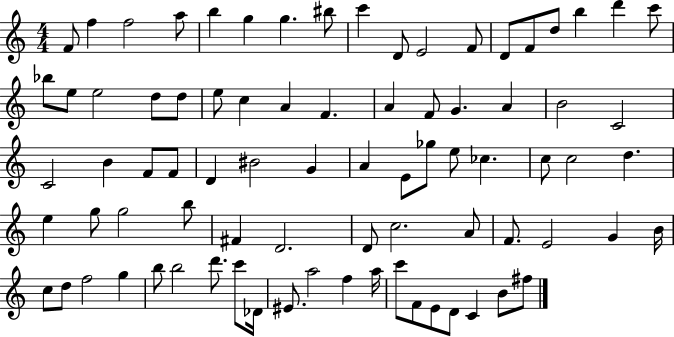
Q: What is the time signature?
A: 4/4